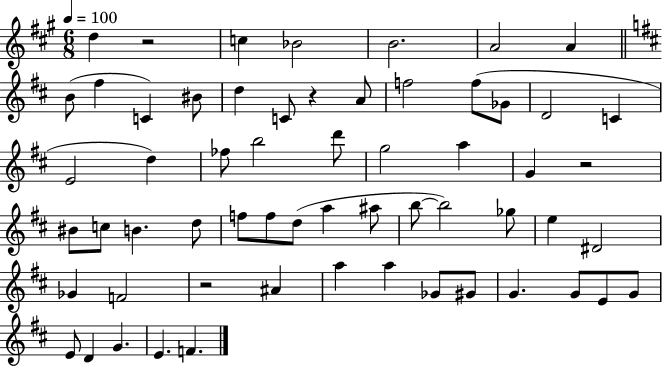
X:1
T:
M:6/8
L:1/8
Q:1/4=100
K:A
d2 z4 | =c2 _B4 | B6 | A4 A2 ||
K:D
(B f2 =C2) ^B | d2 =C z2 A | =f4 (=f _G | D4 =C2 |
E4 d2) | _f b4 d' | g4 a2 | G2 z4 |
^B =c =B3 d | =f =f (d a2 ^a | b- b4) _g | e2 ^D4 |
_G2 =F4 | z4 ^A2 | a2 a2 _G ^G | G3 G E G |
E D2 G3 | E3 =F3 |]